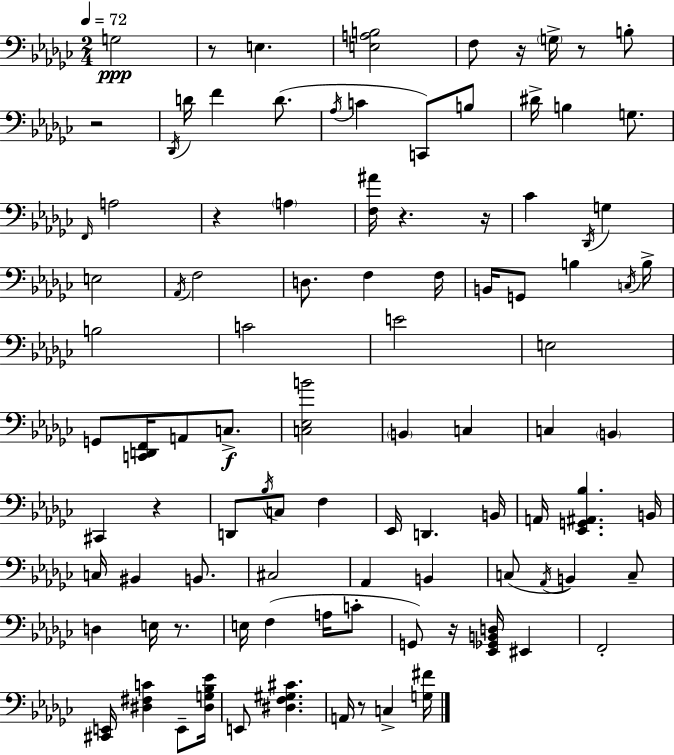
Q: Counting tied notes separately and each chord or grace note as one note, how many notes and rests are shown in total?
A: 99